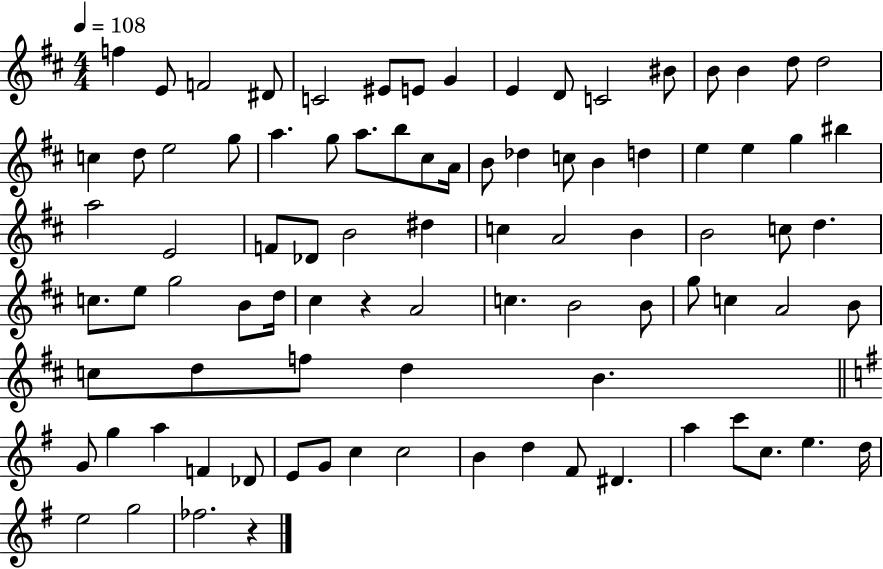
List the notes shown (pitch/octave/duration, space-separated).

F5/q E4/e F4/h D#4/e C4/h E#4/e E4/e G4/q E4/q D4/e C4/h B#4/e B4/e B4/q D5/e D5/h C5/q D5/e E5/h G5/e A5/q. G5/e A5/e. B5/e C#5/e A4/s B4/e Db5/q C5/e B4/q D5/q E5/q E5/q G5/q B#5/q A5/h E4/h F4/e Db4/e B4/h D#5/q C5/q A4/h B4/q B4/h C5/e D5/q. C5/e. E5/e G5/h B4/e D5/s C#5/q R/q A4/h C5/q. B4/h B4/e G5/e C5/q A4/h B4/e C5/e D5/e F5/e D5/q B4/q. G4/e G5/q A5/q F4/q Db4/e E4/e G4/e C5/q C5/h B4/q D5/q F#4/e D#4/q. A5/q C6/e C5/e. E5/q. D5/s E5/h G5/h Fb5/h. R/q